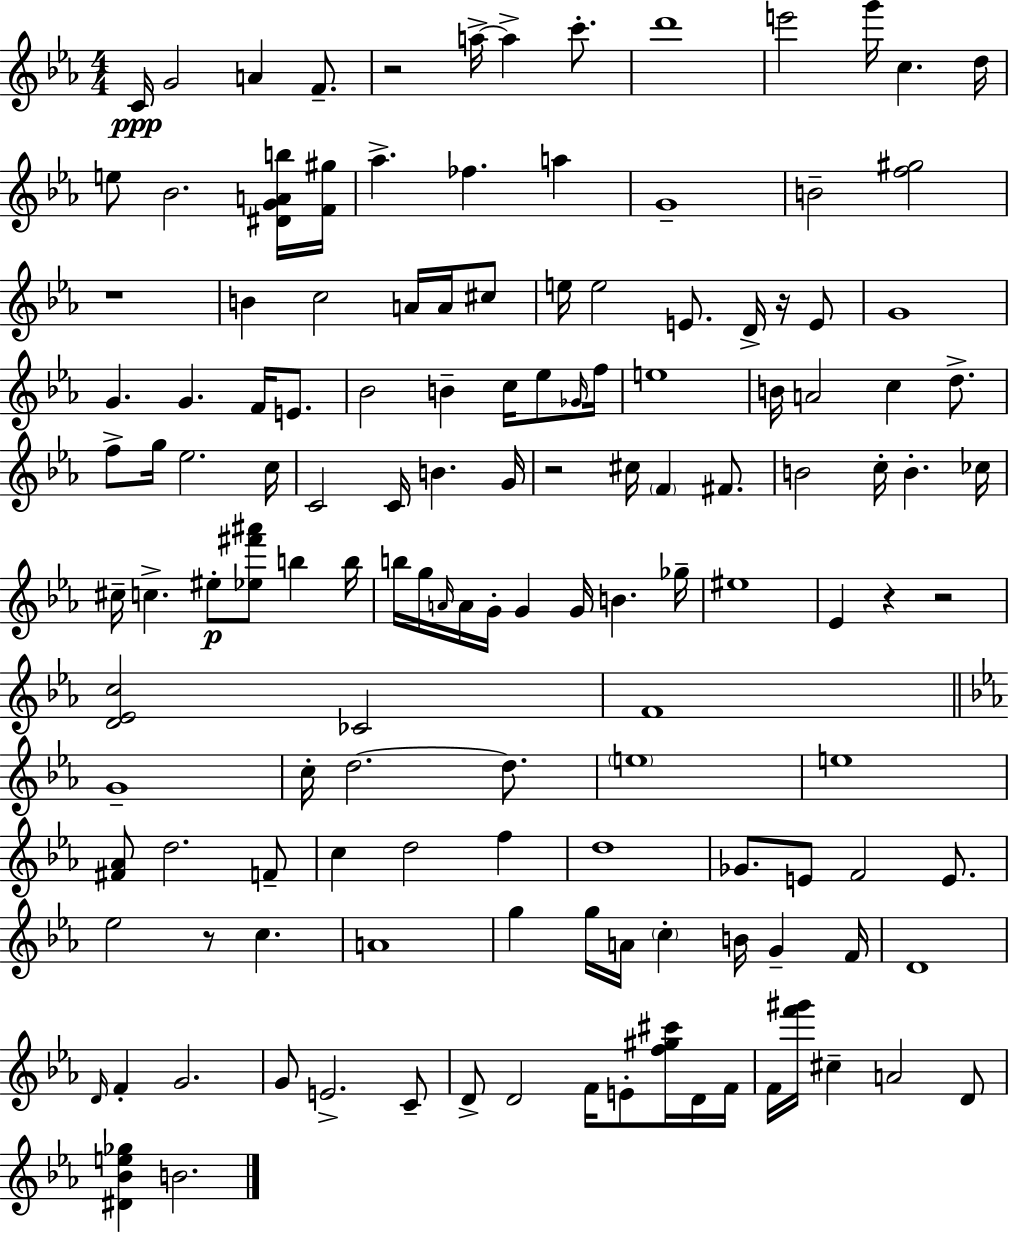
{
  \clef treble
  \numericTimeSignature
  \time 4/4
  \key ees \major
  c'16\ppp g'2 a'4 f'8.-- | r2 a''16->~ a''4-> c'''8.-. | d'''1 | e'''2 g'''16 c''4. d''16 | \break e''8 bes'2. <dis' g' a' b''>16 <f' gis''>16 | aes''4.-> fes''4. a''4 | g'1-- | b'2-- <f'' gis''>2 | \break r1 | b'4 c''2 a'16 a'16 cis''8 | e''16 e''2 e'8. d'16-> r16 e'8 | g'1 | \break g'4. g'4. f'16 e'8. | bes'2 b'4-- c''16 ees''8 \grace { ges'16 } f''16 | e''1 | b'16 a'2 c''4 d''8.-> | \break f''8-> g''16 ees''2. c''16 | c'2 c'16 b'4. g'16 | r2 cis''16 \parenthesize f'4 fis'8. | b'2 c''16-. b'4.-. ces''16 | \break cis''16-- c''4.-> eis''8-.\p <ees'' fis''' ais'''>8 b''4 b''16 | b''16 g''16 \grace { a'16 } a'16 g'16-. g'4 g'16 b'4. ges''16-- | eis''1 | ees'4 r4 r2 | \break <d' ees' c''>2 ces'2 | f'1 | \bar "||" \break \key ees \major g'1-- | c''16-. d''2.~ d''8. | \parenthesize e''1 | e''1 | \break <fis' aes'>8 d''2. f'8-- | c''4 d''2 f''4 | d''1 | ges'8. e'8 f'2 e'8. | \break ees''2 r8 c''4. | a'1 | g''4 g''16 a'16 \parenthesize c''4-. b'16 g'4-- f'16 | d'1 | \break \grace { d'16 } f'4-. g'2. | g'8 e'2.-> c'8-- | d'8-> d'2 f'16 e'8-. <f'' gis'' cis'''>16 d'16 f'16 | f'16 <f''' gis'''>16 cis''4-- a'2 d'8 | \break <dis' bes' e'' ges''>4 b'2. | \bar "|."
}